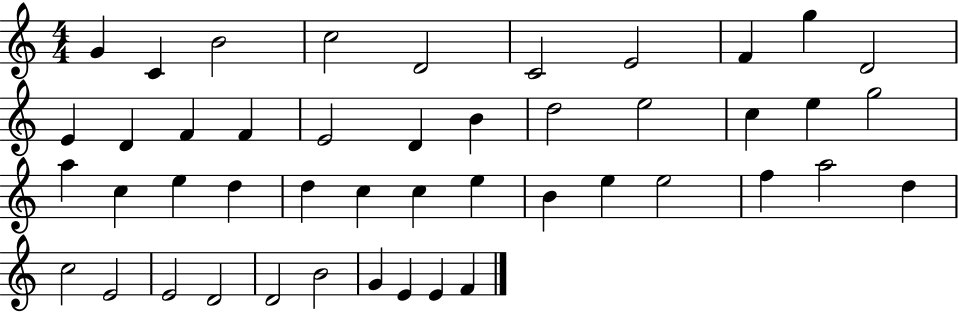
{
  \clef treble
  \numericTimeSignature
  \time 4/4
  \key c \major
  g'4 c'4 b'2 | c''2 d'2 | c'2 e'2 | f'4 g''4 d'2 | \break e'4 d'4 f'4 f'4 | e'2 d'4 b'4 | d''2 e''2 | c''4 e''4 g''2 | \break a''4 c''4 e''4 d''4 | d''4 c''4 c''4 e''4 | b'4 e''4 e''2 | f''4 a''2 d''4 | \break c''2 e'2 | e'2 d'2 | d'2 b'2 | g'4 e'4 e'4 f'4 | \break \bar "|."
}